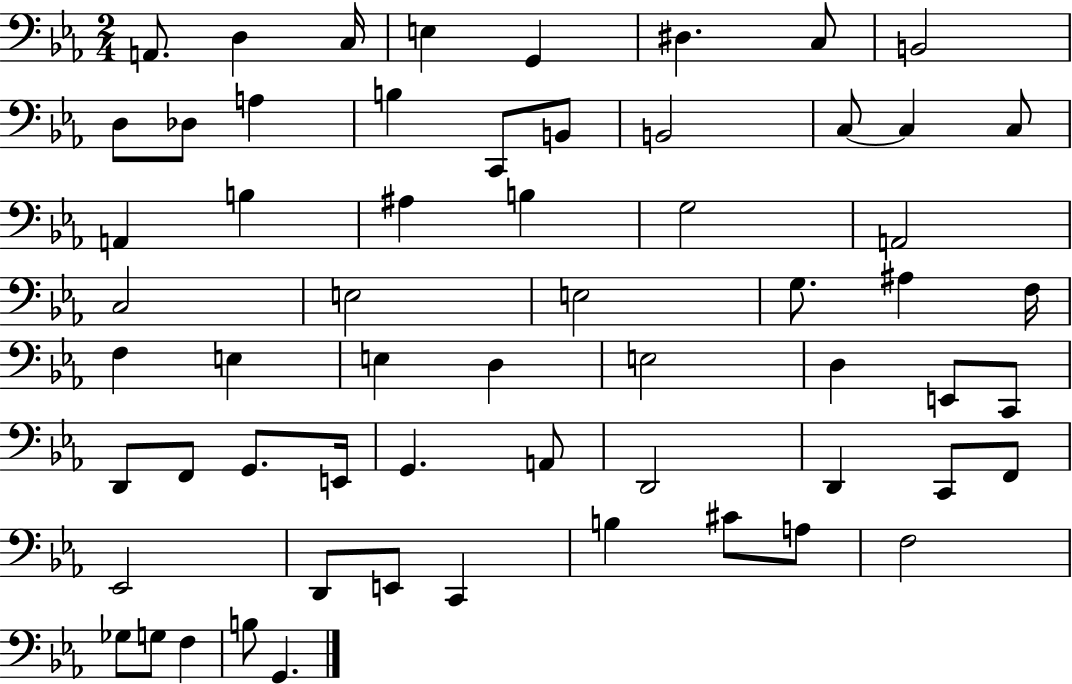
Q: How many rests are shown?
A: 0